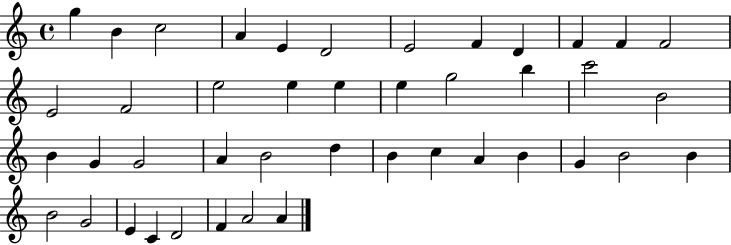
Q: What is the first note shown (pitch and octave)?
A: G5